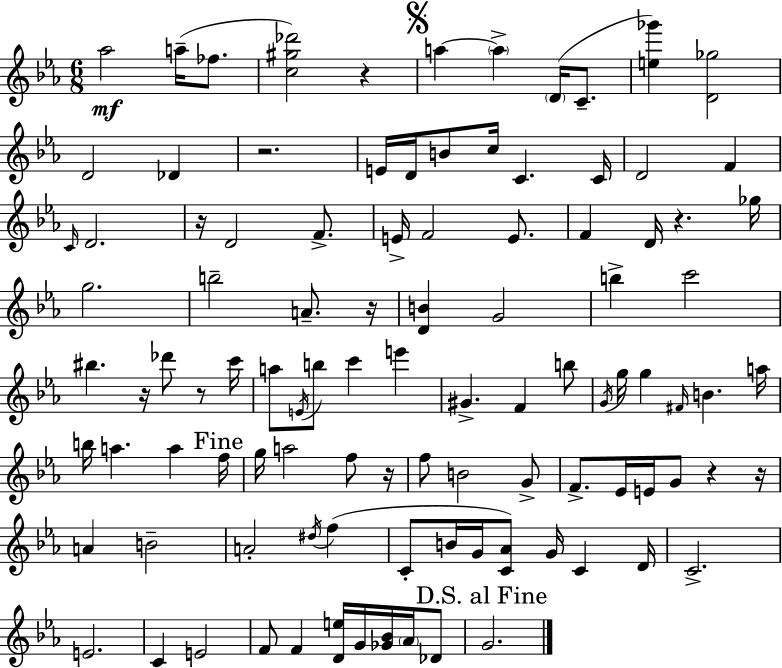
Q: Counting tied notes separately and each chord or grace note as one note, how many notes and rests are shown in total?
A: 102